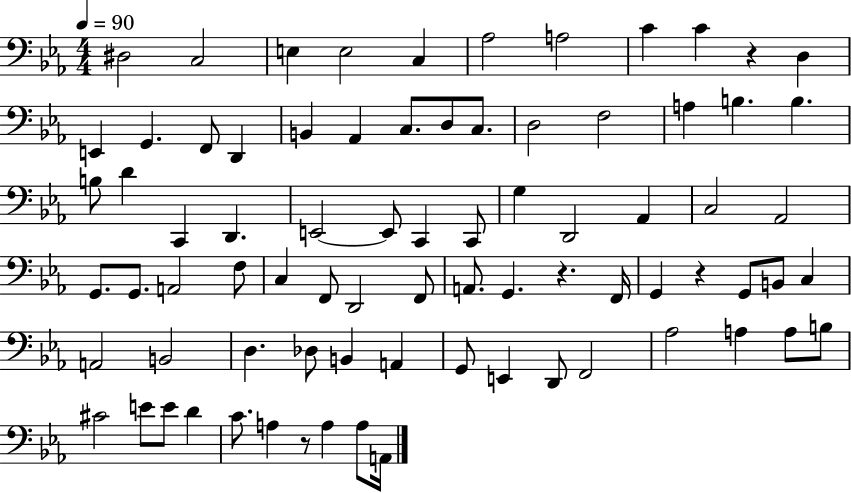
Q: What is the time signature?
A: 4/4